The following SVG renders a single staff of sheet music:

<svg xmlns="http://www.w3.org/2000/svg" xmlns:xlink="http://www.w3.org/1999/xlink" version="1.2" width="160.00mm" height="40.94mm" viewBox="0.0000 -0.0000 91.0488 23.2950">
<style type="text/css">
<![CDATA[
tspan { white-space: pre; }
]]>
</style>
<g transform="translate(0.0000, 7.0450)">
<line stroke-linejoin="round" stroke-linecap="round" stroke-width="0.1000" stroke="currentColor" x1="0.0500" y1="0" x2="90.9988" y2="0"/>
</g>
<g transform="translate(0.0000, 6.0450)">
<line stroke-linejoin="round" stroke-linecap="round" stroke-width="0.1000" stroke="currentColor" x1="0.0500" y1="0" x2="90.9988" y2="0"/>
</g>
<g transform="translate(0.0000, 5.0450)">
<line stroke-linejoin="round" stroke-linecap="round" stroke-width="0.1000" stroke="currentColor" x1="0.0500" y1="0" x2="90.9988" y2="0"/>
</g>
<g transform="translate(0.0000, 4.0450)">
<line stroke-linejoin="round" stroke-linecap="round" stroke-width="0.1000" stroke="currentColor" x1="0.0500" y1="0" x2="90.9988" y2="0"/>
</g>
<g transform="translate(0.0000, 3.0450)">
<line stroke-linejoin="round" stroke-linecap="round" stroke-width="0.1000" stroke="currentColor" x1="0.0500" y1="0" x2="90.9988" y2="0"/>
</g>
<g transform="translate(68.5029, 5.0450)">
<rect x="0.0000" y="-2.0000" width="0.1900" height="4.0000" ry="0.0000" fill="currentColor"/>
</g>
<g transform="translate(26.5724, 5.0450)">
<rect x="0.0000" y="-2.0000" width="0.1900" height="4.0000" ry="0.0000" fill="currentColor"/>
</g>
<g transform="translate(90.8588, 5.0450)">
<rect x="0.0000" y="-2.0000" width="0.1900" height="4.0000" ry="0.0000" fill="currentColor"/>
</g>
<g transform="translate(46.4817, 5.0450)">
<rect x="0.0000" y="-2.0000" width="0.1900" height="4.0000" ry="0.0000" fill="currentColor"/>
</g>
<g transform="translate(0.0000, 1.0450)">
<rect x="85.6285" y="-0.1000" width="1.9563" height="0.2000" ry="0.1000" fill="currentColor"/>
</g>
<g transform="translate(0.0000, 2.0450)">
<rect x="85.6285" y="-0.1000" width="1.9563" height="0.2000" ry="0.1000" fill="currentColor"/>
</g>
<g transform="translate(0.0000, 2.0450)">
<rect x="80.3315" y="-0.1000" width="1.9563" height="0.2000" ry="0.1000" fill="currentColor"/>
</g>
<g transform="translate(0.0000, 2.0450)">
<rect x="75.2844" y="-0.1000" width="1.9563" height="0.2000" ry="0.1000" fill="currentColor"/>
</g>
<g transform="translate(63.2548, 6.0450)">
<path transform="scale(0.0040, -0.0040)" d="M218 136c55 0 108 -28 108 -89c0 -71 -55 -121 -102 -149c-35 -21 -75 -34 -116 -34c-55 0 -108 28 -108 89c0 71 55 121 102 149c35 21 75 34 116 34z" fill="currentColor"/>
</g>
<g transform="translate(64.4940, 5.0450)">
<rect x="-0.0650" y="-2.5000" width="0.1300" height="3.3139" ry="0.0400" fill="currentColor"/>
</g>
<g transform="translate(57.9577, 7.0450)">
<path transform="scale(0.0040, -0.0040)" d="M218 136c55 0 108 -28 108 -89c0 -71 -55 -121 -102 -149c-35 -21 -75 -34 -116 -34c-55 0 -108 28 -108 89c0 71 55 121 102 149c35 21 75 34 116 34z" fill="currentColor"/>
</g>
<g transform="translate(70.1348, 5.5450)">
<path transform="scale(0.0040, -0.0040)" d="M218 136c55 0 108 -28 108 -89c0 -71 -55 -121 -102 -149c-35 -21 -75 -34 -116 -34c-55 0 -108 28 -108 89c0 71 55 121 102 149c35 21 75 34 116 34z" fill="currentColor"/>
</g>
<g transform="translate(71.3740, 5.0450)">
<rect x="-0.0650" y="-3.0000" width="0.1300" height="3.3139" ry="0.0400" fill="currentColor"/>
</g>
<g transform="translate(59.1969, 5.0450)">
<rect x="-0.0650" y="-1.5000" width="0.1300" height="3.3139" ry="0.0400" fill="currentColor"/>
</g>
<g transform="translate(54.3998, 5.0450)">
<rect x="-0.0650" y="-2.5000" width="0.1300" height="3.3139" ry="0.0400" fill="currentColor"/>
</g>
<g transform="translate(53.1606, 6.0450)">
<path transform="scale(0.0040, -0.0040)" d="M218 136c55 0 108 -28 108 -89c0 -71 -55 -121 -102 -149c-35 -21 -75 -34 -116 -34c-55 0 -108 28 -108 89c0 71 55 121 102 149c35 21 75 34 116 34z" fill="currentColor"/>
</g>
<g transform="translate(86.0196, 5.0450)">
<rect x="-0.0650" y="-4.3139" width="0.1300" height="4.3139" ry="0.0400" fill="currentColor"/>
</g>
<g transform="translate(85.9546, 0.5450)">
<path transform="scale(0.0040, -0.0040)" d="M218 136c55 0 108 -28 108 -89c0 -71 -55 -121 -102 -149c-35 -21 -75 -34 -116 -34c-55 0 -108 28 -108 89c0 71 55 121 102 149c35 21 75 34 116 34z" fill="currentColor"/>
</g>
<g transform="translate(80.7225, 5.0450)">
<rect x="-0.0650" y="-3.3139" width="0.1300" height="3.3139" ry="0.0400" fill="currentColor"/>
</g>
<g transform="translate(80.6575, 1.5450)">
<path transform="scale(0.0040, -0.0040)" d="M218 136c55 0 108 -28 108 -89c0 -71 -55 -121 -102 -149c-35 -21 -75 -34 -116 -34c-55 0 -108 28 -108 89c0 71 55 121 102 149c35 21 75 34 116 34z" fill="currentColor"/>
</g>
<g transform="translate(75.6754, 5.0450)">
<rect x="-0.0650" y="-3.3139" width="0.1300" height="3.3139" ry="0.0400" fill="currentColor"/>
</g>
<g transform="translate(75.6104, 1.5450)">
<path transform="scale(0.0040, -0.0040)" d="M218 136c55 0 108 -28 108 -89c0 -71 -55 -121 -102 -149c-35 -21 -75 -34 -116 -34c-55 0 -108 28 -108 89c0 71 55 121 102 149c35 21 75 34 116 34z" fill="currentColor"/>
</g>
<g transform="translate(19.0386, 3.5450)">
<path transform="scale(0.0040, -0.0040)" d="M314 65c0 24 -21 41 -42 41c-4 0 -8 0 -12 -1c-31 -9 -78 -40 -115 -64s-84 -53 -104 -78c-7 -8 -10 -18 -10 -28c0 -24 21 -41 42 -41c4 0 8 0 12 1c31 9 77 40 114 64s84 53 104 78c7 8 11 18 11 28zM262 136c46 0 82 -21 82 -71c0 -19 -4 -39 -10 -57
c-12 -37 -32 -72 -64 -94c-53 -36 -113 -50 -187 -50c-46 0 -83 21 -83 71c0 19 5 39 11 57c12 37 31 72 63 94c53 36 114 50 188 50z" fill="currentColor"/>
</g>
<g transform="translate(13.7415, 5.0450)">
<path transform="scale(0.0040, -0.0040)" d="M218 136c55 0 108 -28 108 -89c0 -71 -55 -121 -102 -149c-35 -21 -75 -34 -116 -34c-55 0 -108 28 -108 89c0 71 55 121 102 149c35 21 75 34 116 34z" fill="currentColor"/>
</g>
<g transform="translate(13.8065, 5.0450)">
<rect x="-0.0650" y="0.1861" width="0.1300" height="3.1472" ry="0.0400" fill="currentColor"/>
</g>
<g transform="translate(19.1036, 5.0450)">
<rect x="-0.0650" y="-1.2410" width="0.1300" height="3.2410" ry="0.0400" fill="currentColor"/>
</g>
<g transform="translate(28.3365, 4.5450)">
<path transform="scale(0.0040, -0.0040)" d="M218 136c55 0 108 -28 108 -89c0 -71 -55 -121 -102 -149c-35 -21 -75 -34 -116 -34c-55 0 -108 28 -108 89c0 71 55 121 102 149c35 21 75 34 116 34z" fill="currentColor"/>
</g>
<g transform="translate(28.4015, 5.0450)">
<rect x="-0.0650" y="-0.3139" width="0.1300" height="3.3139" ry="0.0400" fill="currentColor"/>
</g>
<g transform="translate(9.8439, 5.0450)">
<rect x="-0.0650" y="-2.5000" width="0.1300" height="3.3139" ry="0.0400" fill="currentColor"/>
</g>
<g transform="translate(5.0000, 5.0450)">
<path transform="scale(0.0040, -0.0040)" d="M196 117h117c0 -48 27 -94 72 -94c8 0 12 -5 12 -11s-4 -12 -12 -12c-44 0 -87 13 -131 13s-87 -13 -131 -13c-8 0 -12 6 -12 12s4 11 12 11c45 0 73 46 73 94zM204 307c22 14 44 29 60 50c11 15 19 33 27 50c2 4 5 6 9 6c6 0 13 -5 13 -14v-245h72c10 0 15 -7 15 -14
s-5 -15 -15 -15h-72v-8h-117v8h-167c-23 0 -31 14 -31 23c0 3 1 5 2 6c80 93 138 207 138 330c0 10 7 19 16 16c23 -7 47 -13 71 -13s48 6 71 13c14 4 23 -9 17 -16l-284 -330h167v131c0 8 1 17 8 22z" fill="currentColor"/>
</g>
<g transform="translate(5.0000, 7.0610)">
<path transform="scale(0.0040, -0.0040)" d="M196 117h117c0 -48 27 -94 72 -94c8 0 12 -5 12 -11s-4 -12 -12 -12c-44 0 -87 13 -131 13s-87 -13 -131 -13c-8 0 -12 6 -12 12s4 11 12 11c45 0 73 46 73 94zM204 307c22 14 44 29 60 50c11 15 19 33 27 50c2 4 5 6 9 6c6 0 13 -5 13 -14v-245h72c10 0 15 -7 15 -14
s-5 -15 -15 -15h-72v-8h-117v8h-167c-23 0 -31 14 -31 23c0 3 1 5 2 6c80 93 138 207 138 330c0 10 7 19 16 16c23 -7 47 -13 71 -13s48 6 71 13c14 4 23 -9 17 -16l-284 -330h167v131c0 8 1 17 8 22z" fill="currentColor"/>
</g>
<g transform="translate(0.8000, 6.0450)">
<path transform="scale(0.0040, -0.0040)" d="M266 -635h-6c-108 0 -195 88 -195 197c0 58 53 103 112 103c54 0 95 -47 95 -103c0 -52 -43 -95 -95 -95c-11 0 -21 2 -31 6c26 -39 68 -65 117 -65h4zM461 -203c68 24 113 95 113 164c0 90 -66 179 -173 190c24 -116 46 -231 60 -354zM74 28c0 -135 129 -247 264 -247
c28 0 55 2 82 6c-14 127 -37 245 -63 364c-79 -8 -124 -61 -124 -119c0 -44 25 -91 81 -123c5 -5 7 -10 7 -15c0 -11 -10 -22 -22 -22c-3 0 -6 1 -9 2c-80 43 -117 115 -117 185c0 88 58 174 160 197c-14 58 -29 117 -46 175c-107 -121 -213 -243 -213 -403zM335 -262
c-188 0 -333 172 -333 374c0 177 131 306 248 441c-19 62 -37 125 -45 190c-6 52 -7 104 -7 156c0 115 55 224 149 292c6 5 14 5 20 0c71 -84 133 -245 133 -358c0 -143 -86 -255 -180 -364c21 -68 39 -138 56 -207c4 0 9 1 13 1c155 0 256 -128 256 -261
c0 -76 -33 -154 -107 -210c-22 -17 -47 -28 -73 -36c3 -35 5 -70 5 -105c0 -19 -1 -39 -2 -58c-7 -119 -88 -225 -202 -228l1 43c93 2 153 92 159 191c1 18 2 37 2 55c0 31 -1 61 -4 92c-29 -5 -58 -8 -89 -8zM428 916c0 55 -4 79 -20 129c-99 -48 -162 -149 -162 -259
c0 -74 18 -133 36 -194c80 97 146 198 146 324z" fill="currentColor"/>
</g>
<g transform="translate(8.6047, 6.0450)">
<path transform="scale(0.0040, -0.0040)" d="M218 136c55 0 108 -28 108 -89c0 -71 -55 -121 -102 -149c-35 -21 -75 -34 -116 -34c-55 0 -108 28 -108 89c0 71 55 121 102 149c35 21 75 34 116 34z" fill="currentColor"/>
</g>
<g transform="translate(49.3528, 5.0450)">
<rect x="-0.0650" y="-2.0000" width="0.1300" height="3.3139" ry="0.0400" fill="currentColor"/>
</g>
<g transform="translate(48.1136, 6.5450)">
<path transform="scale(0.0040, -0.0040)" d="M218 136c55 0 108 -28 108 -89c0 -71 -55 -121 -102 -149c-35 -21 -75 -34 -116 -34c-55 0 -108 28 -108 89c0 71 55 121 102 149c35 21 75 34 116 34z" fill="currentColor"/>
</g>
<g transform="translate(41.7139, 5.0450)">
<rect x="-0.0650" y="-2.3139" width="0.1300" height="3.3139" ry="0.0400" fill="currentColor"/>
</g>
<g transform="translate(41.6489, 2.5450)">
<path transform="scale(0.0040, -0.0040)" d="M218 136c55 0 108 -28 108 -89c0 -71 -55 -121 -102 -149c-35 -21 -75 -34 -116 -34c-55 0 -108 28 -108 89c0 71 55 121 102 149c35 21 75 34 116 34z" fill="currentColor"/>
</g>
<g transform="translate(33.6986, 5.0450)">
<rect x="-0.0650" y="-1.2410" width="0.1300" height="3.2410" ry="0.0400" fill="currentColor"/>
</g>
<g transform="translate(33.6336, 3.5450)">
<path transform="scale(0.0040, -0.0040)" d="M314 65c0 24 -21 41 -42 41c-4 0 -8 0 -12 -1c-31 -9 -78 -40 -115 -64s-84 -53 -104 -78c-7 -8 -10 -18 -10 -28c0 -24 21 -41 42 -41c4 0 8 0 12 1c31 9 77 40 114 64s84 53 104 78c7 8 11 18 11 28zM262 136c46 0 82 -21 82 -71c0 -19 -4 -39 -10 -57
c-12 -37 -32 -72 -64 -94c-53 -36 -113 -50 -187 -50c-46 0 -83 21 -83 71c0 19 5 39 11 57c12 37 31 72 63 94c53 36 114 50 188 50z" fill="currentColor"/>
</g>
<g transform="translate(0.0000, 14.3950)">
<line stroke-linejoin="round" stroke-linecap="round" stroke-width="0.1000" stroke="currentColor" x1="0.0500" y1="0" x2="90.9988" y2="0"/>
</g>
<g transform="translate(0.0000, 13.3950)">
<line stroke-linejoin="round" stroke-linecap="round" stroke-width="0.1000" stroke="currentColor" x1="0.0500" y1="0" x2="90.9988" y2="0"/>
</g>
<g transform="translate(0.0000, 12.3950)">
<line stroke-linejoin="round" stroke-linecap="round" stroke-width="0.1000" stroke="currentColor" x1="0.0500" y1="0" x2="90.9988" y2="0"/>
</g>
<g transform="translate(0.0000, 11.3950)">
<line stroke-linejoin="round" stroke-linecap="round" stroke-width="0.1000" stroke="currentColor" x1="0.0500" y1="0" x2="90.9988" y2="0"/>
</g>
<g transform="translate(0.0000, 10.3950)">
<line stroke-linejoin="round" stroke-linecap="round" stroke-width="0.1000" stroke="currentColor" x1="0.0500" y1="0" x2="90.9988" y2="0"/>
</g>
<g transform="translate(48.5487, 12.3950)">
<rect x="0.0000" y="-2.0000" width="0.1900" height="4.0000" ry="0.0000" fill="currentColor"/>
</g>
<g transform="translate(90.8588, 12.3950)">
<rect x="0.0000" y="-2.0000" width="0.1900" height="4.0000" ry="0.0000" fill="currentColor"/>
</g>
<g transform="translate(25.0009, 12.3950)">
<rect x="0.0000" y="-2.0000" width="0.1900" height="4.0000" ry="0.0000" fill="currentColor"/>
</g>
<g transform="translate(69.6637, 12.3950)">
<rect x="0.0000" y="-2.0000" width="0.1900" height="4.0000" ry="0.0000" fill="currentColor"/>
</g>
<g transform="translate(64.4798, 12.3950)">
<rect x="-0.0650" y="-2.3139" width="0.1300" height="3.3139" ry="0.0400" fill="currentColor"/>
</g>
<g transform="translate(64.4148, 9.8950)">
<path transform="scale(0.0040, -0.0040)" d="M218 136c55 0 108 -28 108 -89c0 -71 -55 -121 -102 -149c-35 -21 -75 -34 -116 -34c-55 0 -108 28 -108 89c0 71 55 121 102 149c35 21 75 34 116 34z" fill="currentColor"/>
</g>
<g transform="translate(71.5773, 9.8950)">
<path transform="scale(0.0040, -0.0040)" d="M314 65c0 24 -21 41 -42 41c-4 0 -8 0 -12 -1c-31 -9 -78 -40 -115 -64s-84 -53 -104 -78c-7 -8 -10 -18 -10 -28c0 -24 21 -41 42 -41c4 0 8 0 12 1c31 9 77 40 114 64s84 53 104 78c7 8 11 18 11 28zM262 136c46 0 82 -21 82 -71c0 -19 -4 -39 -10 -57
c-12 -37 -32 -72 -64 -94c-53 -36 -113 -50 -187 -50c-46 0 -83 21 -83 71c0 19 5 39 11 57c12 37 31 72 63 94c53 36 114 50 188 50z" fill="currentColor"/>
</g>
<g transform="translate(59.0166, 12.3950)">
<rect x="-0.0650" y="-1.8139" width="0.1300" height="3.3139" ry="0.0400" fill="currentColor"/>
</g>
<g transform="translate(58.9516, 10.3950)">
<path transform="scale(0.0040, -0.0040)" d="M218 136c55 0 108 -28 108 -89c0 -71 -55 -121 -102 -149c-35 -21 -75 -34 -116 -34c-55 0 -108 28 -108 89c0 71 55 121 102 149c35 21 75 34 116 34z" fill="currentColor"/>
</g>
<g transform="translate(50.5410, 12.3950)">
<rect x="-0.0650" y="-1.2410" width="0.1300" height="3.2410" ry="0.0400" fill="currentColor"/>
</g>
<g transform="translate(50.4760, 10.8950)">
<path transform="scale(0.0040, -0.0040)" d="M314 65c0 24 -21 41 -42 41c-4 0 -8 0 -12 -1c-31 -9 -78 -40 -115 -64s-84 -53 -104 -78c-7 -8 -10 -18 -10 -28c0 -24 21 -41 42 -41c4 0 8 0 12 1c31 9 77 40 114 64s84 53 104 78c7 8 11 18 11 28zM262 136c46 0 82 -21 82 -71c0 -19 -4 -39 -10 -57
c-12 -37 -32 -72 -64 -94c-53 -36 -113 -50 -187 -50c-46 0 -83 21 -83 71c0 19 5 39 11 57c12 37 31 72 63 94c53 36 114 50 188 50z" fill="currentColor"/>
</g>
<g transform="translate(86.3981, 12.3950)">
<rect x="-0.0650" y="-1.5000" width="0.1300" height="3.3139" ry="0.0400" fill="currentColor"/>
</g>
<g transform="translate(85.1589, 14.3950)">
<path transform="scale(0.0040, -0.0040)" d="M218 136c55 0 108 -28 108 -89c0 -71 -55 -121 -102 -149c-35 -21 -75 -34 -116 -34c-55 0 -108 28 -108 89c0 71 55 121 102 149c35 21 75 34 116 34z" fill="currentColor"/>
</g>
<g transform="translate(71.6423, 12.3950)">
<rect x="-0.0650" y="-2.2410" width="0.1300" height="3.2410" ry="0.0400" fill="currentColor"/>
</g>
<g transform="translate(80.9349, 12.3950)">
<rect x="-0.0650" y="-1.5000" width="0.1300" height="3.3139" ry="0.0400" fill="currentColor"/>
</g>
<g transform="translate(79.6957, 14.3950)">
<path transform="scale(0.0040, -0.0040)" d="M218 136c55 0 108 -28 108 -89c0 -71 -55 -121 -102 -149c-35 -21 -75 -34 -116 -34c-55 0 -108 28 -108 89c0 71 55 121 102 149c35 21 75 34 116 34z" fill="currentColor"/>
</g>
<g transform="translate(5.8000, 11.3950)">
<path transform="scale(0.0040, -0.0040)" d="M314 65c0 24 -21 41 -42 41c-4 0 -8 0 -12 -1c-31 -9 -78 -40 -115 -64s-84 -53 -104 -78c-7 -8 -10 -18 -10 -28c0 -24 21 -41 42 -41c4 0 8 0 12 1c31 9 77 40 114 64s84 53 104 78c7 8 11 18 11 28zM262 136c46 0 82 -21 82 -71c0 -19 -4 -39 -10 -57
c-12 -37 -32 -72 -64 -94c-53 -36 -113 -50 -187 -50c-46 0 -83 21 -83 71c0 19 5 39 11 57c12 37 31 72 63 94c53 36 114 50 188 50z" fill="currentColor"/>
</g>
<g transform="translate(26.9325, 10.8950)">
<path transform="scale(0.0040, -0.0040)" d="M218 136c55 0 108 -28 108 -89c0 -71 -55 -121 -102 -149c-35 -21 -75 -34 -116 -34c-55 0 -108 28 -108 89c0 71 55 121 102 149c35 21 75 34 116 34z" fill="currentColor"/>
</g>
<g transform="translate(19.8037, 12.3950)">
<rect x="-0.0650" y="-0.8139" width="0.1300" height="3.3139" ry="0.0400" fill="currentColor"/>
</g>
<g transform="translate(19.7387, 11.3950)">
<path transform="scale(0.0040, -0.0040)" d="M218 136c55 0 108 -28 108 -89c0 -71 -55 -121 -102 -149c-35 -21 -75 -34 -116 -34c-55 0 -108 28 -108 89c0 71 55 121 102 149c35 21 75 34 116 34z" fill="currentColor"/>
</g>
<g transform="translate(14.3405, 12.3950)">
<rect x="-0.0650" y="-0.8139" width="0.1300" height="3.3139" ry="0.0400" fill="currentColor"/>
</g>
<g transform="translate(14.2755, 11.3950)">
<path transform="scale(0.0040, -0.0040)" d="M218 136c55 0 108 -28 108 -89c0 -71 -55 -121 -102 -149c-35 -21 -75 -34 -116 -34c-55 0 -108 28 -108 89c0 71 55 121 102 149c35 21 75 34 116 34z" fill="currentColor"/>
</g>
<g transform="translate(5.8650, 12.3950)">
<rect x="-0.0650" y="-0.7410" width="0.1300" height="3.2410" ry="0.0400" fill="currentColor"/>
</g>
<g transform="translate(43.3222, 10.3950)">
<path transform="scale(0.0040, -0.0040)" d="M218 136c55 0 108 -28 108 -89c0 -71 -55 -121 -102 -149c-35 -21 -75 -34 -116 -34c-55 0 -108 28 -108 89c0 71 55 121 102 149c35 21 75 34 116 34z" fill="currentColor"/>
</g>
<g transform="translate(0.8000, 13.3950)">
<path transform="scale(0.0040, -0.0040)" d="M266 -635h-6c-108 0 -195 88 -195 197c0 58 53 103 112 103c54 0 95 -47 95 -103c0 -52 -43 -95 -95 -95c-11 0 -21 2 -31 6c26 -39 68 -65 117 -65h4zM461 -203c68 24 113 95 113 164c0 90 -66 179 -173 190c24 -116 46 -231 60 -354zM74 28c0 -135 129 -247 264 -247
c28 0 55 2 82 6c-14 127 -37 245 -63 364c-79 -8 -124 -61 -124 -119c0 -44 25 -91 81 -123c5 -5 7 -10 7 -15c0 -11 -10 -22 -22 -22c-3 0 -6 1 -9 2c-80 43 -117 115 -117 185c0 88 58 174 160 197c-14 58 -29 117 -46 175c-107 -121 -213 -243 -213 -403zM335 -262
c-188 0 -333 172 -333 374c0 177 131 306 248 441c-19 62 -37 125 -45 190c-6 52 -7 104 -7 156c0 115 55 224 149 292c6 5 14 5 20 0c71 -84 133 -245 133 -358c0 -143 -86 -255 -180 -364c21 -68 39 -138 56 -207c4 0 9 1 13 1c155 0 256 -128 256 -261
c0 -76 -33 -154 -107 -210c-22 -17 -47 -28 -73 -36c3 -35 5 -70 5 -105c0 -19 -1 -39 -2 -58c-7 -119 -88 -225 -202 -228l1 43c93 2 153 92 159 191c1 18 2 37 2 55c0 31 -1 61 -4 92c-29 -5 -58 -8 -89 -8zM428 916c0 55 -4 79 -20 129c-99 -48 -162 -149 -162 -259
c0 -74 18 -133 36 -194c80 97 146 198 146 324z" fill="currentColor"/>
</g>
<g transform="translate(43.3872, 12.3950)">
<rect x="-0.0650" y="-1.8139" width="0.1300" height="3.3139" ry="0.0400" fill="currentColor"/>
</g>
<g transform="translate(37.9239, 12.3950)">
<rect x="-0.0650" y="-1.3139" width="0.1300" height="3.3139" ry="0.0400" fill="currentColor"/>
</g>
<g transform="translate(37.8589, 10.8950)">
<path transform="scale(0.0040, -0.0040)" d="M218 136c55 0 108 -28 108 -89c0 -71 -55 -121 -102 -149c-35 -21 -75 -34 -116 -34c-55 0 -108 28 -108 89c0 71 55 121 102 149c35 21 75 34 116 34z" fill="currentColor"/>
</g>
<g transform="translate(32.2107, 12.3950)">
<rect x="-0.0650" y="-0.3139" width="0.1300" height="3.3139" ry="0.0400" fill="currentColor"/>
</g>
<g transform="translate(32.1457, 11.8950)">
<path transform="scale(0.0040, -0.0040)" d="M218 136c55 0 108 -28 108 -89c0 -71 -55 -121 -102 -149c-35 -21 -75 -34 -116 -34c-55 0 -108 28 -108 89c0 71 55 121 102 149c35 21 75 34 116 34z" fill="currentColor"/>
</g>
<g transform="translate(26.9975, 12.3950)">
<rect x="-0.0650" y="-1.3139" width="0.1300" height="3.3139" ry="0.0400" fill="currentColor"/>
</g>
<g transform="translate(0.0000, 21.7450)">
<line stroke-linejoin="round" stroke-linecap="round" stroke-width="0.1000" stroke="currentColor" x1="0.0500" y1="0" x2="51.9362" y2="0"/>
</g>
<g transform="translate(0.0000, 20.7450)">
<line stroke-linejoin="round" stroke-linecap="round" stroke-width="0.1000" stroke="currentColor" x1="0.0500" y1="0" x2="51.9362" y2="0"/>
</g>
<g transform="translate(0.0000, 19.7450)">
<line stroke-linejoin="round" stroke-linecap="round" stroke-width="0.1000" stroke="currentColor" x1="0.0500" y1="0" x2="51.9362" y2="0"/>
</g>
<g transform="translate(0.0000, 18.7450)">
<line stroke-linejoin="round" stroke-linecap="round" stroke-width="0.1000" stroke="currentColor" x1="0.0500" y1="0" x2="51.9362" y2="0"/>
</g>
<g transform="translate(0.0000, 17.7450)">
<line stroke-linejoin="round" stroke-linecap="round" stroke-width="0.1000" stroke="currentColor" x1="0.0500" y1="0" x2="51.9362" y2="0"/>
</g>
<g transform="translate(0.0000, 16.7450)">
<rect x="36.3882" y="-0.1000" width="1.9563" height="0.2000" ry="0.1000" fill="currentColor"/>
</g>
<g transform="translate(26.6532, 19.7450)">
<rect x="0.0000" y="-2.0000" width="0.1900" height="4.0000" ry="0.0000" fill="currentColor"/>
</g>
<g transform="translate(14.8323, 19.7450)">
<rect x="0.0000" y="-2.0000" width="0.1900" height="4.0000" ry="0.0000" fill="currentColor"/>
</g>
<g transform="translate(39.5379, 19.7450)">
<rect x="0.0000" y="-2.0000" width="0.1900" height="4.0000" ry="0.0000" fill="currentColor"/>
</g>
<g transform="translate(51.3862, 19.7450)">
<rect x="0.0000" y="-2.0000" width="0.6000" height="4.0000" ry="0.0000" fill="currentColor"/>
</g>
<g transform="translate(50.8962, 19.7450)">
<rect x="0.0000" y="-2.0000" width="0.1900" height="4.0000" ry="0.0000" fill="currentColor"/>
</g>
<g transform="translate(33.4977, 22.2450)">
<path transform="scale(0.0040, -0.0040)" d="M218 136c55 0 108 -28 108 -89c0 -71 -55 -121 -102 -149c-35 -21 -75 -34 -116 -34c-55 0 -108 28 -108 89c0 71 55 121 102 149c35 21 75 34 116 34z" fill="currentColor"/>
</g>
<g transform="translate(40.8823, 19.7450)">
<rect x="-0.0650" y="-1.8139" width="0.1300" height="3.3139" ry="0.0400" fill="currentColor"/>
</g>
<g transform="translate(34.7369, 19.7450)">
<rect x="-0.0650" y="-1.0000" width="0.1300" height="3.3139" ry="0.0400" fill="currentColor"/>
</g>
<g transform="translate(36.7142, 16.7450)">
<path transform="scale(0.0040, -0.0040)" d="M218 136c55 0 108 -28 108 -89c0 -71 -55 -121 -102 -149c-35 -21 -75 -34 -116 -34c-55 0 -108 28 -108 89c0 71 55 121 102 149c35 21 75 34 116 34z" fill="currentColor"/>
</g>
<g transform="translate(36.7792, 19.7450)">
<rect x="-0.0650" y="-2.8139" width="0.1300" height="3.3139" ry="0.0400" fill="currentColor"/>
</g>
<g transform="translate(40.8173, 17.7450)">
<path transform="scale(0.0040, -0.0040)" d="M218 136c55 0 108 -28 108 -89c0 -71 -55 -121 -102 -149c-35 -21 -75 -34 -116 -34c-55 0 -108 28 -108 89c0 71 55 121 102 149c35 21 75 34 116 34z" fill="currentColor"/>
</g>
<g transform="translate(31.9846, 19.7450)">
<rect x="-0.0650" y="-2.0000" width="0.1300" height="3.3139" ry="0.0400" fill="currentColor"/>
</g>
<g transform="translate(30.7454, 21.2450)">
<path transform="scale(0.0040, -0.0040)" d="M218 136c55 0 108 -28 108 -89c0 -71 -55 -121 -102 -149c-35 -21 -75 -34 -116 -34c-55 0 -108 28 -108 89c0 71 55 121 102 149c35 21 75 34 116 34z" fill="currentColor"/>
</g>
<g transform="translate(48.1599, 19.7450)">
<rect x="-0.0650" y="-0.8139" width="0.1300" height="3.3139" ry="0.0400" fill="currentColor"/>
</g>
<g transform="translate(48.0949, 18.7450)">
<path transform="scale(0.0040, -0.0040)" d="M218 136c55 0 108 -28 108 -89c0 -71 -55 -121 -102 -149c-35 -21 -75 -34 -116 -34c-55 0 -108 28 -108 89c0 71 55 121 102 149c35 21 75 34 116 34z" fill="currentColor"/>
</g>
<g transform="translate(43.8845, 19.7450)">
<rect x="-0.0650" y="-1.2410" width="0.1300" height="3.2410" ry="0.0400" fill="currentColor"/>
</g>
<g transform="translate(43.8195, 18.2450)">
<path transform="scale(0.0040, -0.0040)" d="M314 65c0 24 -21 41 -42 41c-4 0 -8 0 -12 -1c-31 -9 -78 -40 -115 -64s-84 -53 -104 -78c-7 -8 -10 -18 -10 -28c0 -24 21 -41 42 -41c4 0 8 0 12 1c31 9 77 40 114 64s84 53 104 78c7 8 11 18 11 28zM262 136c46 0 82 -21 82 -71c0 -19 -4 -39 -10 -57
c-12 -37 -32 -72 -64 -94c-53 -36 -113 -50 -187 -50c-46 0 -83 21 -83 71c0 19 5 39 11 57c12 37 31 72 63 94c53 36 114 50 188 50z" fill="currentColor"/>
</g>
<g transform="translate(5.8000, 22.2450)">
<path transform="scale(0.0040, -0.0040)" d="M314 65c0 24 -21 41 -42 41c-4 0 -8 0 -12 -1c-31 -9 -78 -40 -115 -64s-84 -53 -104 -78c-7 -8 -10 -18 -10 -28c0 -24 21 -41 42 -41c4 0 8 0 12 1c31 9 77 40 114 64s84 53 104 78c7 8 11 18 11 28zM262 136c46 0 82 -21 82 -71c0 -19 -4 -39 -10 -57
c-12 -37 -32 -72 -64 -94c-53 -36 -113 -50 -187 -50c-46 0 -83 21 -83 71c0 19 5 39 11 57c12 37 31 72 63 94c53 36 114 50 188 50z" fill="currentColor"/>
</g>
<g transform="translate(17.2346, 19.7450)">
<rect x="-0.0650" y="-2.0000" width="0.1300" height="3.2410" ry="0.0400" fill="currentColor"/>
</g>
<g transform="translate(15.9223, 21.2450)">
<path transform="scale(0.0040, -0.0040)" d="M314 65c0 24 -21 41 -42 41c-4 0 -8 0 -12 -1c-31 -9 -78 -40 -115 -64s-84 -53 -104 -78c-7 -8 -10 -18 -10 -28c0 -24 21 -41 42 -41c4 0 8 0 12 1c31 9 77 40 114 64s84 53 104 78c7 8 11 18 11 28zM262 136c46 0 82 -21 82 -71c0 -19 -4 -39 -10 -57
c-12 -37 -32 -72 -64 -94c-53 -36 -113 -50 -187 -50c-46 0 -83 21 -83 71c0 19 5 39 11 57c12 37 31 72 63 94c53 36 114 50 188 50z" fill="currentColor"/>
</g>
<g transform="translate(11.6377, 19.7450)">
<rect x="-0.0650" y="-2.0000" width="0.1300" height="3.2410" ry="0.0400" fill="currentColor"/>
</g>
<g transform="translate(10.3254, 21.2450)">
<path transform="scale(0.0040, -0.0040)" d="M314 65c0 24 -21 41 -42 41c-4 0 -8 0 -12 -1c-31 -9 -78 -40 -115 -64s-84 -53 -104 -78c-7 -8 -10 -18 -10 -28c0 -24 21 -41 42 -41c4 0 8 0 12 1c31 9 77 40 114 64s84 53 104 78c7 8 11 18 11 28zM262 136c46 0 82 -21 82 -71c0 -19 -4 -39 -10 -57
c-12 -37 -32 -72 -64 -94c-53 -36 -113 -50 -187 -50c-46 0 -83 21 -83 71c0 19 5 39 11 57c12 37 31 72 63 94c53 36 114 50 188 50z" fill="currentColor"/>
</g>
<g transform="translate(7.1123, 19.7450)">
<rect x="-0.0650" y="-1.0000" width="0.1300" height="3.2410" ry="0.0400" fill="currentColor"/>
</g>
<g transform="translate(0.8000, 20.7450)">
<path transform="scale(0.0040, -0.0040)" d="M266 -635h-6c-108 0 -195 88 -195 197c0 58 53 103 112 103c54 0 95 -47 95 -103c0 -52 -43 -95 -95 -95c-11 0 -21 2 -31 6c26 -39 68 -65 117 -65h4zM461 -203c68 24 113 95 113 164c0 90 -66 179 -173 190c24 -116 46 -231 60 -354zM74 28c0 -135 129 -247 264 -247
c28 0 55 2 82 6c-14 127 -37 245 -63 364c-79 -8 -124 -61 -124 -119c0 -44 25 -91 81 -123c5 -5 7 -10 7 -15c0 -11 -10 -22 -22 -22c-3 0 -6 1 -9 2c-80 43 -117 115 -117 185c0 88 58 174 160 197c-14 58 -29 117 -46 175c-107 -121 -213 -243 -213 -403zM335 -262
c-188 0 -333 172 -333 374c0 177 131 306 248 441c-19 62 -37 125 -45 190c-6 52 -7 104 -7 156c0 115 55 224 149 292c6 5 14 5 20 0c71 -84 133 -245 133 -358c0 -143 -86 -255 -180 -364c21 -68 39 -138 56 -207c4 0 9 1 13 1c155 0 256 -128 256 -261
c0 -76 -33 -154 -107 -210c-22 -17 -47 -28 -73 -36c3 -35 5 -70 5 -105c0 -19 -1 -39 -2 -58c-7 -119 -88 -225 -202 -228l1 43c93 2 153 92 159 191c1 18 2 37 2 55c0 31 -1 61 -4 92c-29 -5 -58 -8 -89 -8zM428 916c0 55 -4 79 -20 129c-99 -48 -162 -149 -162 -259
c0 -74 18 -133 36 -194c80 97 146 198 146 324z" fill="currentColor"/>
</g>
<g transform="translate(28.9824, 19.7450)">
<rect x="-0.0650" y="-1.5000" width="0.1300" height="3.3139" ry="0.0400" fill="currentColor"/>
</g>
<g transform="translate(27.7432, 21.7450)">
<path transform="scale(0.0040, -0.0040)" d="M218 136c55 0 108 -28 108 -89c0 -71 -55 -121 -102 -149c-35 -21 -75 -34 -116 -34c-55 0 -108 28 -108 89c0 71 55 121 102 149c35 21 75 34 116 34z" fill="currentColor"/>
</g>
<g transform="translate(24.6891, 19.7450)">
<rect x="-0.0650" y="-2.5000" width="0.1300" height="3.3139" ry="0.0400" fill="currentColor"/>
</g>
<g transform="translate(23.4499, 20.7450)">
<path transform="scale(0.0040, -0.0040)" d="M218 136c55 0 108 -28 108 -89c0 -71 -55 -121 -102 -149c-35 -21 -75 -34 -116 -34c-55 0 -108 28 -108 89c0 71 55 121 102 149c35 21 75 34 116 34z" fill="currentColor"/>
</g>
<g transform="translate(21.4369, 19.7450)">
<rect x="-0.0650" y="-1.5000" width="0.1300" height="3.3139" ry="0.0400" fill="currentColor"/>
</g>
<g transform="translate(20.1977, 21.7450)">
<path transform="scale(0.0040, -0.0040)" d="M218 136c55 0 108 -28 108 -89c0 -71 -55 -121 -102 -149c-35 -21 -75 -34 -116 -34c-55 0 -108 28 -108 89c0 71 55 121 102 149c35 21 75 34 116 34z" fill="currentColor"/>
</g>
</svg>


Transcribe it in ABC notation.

X:1
T:
M:4/4
L:1/8
K:C
G2 B2 e4 | c2 e4 g2 | F2 G2 E2 G2 | A2 b2 b2 d'2 |
d4 d2 d2 | e2 c2 e2 f2 | e4 f2 g2 | g4 E2 E2 |
D4 F4 | F4 E2 G2 | E2 F2 D2 a2 | f2 e4 d2 |]